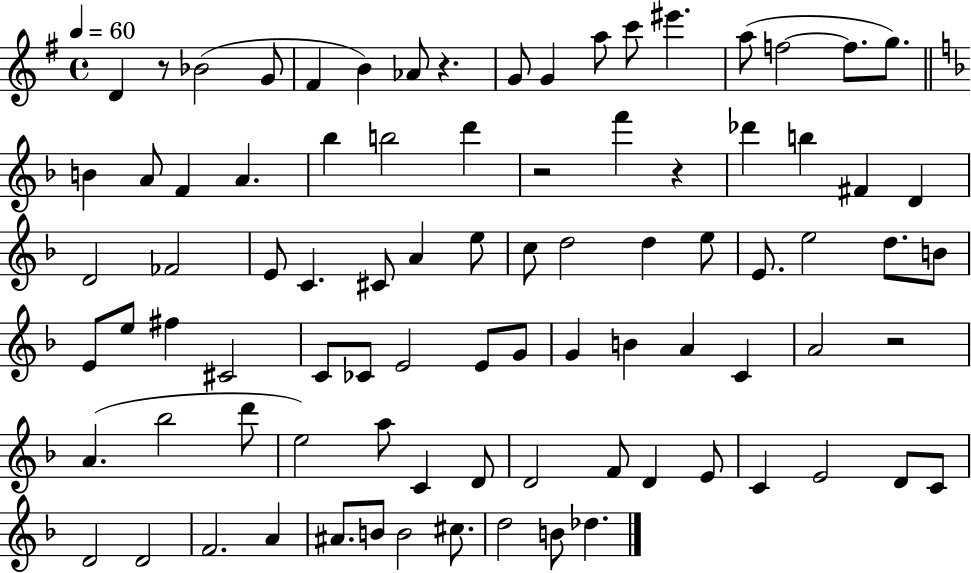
X:1
T:
M:C
L:1/8
Q:1/4=60
K:G
D2 z (_B4 G | F2 B2) _A z3 | G G2 a c' ^e'3 | (a =f4- =f3/2 g3/2) ||
K:F
=B2 A F2 A3 | b2 =b4 d'2 | z4 f'2 z2 | _d'2 =b2 ^F2 =D2 |
D4 _F4 | E C3 ^C A2 e | c d4 d2 e | E3/2 e4 d3/2 =B |
E e ^f2 ^C4 | C _C E4 E G | G2 =B2 A2 C2 | A4 z4 |
(A3 b4 d' | e4) a C2 D | D4 F D2 E | C2 E4 D C |
D4 D4 | F6 A2 | ^A3/2 =B =B4 ^c3/2 | d4 =B _d3 |]